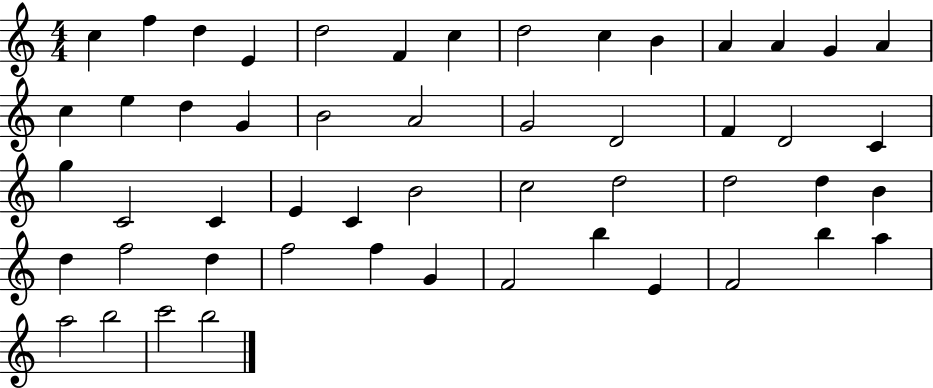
{
  \clef treble
  \numericTimeSignature
  \time 4/4
  \key c \major
  c''4 f''4 d''4 e'4 | d''2 f'4 c''4 | d''2 c''4 b'4 | a'4 a'4 g'4 a'4 | \break c''4 e''4 d''4 g'4 | b'2 a'2 | g'2 d'2 | f'4 d'2 c'4 | \break g''4 c'2 c'4 | e'4 c'4 b'2 | c''2 d''2 | d''2 d''4 b'4 | \break d''4 f''2 d''4 | f''2 f''4 g'4 | f'2 b''4 e'4 | f'2 b''4 a''4 | \break a''2 b''2 | c'''2 b''2 | \bar "|."
}